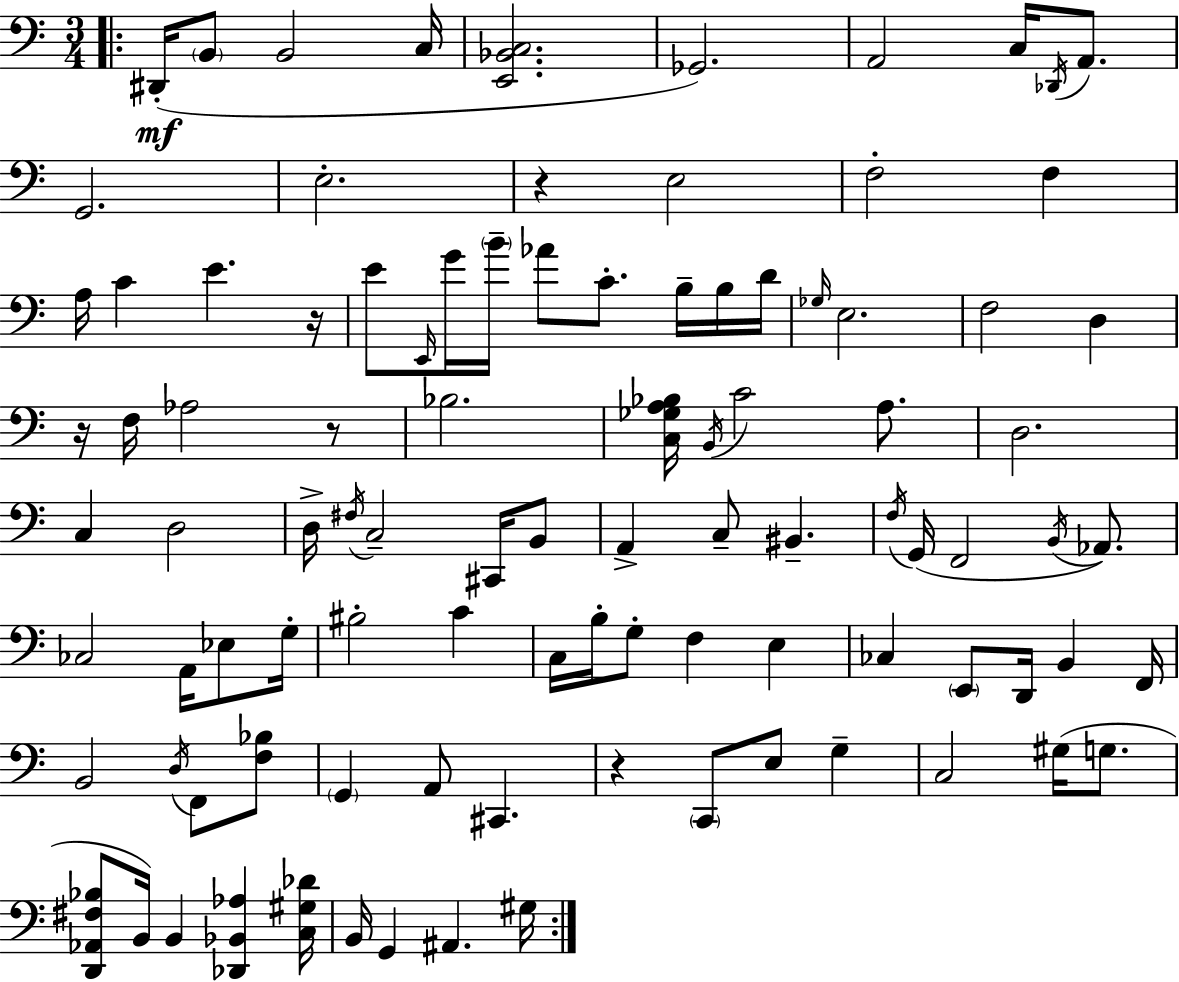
D#2/s B2/e B2/h C3/s [E2,Bb2,C3]/h. Gb2/h. A2/h C3/s {Db2/s} A2/e. G2/h. E3/h. R/q E3/h F3/h F3/q A3/s C4/q E4/q. R/s E4/e {E2/s} G4/s B4/s Ab4/e C4/e. B3/s B3/s D4/s {Gb3/s} E3/h. F3/h D3/q R/s F3/s Ab3/h R/e Bb3/h. [C3,Gb3,A3,Bb3]/s {B2/s} C4/h A3/e. D3/h. C3/q D3/h D3/s {F#3/s} C3/h C#2/s B2/e A2/q C3/e B#2/q. {F3/s} G2/s F2/h {B2/s} Ab2/e. Cb3/h A2/s Eb3/e G3/s B#3/h C4/q C3/s B3/s G3/e F3/q E3/q Cb3/q E2/e D2/s B2/q F2/s B2/h {D3/s} F2/e [F3,Bb3]/e G2/q A2/e C#2/q. R/q C2/e E3/e G3/q C3/h G#3/s G3/e. [D2,Ab2,F#3,Bb3]/e B2/s B2/q [Db2,Bb2,Ab3]/q [C3,G#3,Db4]/s B2/s G2/q A#2/q. G#3/s